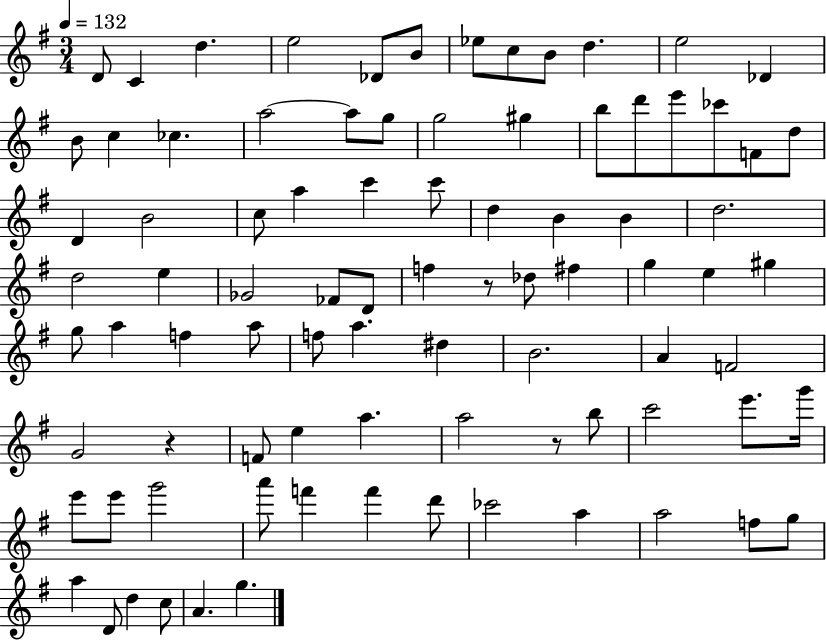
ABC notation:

X:1
T:
M:3/4
L:1/8
Q:1/4=132
K:G
D C2 d3 | e4 _D B | _e c B d3 | e4 _D2 |
B c2 _c3 | a4- a g | g4 ^g2 | b d' e' _c' =F d |
D2 B4 | c a2 c'2 c' | d2 B2 B2 | d6 |
d4 e2 | _G4 _F D | =f2 z _d ^f2 | g2 e2 ^g2 |
g a2 =f2 a | =f a3 ^d2 | B6 | A2 =F4 |
G4 z2 | =F e2 a3 | a4 z b | c'4 e'3/2 g'/2 |
e' e' g'4 | a' =f'2 =f'2 d' | _c'4 a2 | a4 =f g |
a2 D d2 c | A3 g3 |]